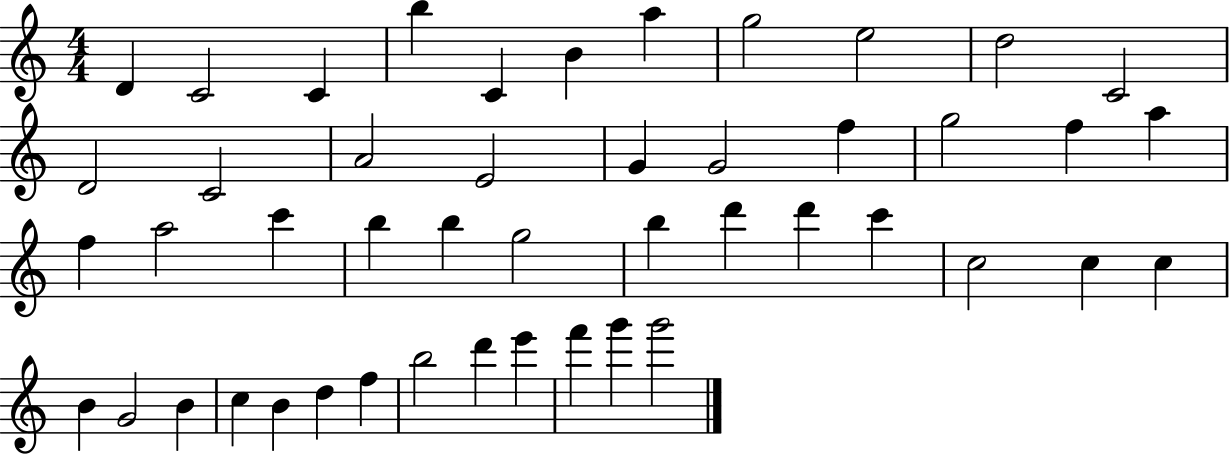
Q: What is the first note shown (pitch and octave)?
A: D4